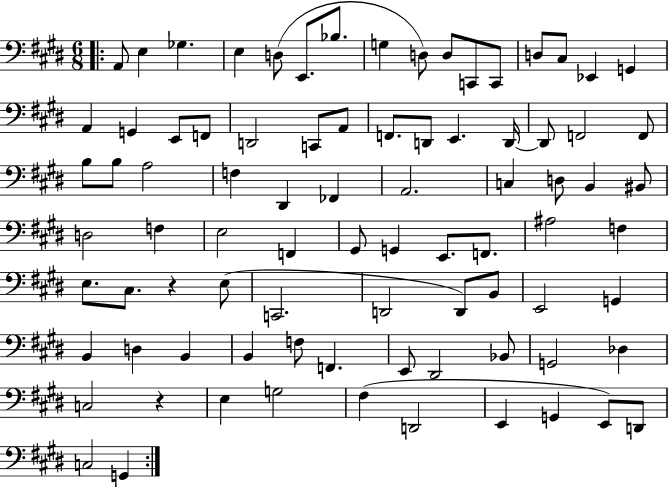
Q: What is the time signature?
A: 6/8